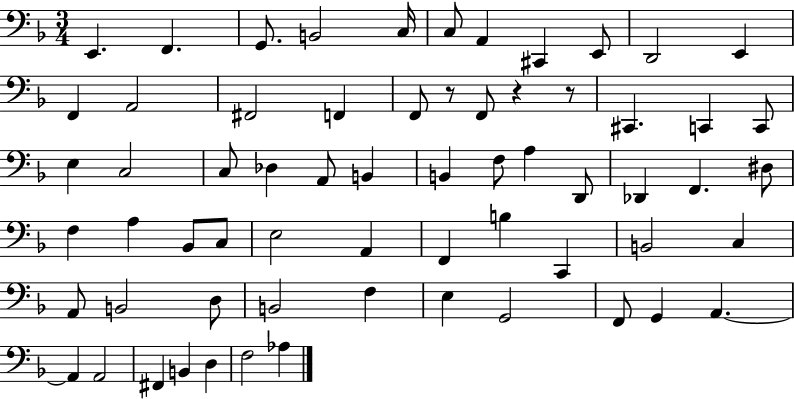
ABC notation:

X:1
T:
M:3/4
L:1/8
K:F clef=bass
E,,3 F,,3 | G,,3/2 =B,,4 C,/2 | C, A,,2 ^C,,2 E,, | D,,4 E,,2 |
F,,2 A,,4 | ^F,,4 =F,,2 | F,, z F,, z2 z | ^C,,3 =C,,2 =C,, |
E,2 C,4 | C, _D,2 A,, =B,,2 | =B,,2 F, A,2 D,, | _D,,2 F,,3 ^D, |
F,2 A,2 B,, C, | E,4 A,,2 | F,,2 =B,2 C,,2 | =B,,4 C,2 |
A,, =B,,4 D, | =B,,4 F,2 | E,2 G,,4 | F,, G,,2 A,,3- |
A,,2 A,,4 | ^F,,2 =B,,2 D,2 | F,4 _A,2 |]